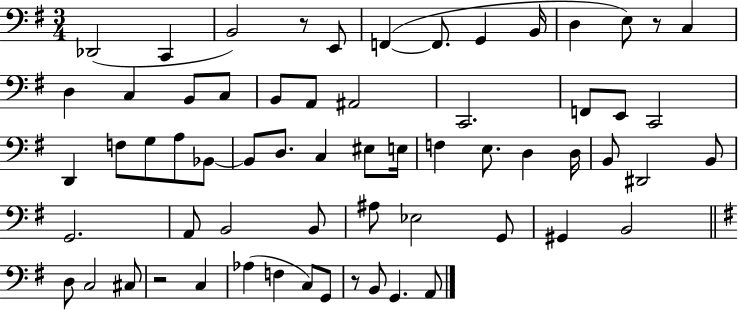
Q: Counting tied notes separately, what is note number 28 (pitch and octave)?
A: Bb2